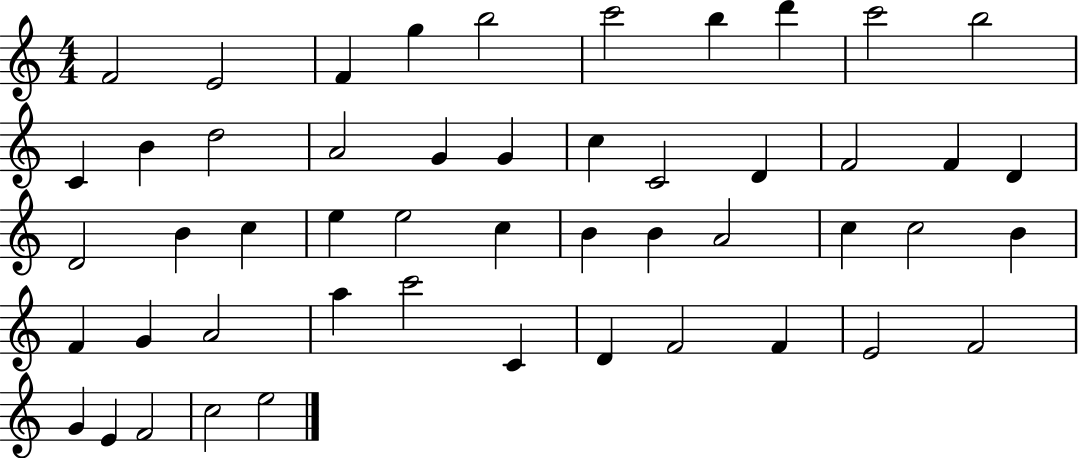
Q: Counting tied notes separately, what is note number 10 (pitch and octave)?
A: B5